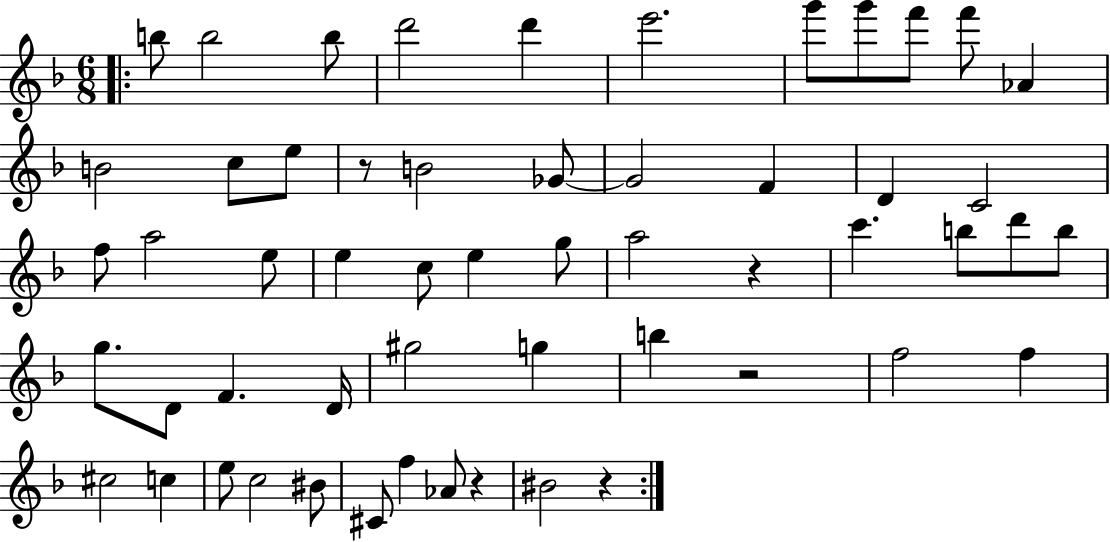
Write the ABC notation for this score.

X:1
T:
M:6/8
L:1/8
K:F
|: =b =b4 =b | d'4 d'2 | e'6 | g' g' f' f' _A2 |
=B4 c e | z =B4 _G- | _G4 F2 | D2 C4 |
f a4 e | e2 c e2 g | a4 z2 | c'3 =b d' =b |
g3/2 D F3 D/2 | ^g4 =g2 | =b2 z4 | f4 f2 |
^c4 =c2 | e c4 ^B | ^C f2 _A z2 | ^B4 z2 :|